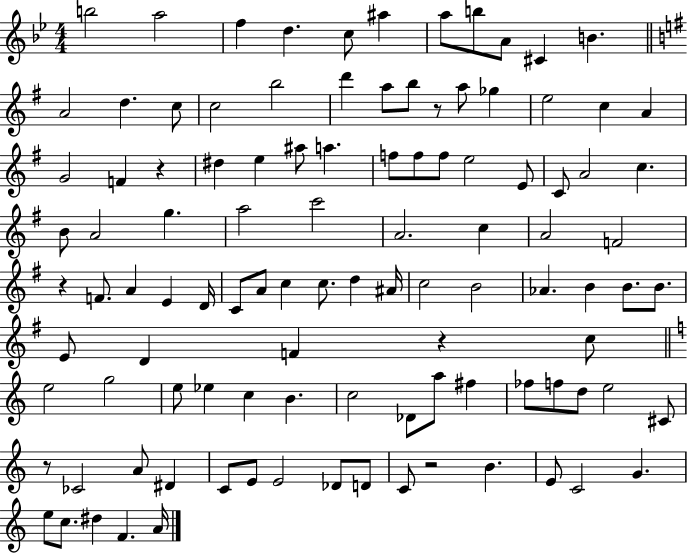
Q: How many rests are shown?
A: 6